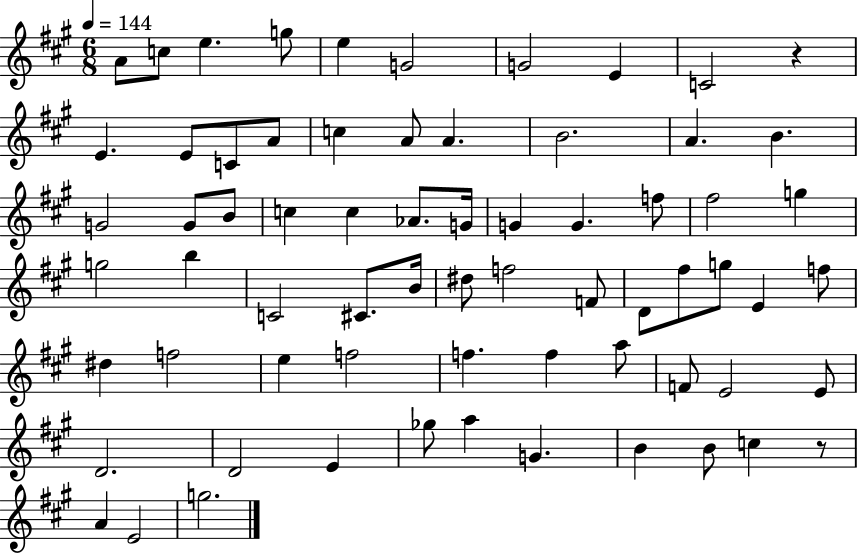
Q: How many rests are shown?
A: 2